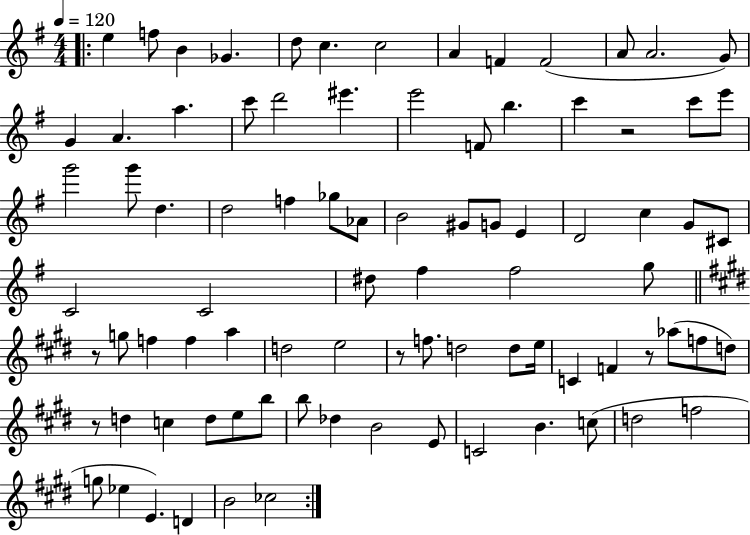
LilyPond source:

{
  \clef treble
  \numericTimeSignature
  \time 4/4
  \key g \major
  \tempo 4 = 120
  \repeat volta 2 { \bar ".|:" e''4 f''8 b'4 ges'4. | d''8 c''4. c''2 | a'4 f'4 f'2( | a'8 a'2. g'8) | \break g'4 a'4. a''4. | c'''8 d'''2 eis'''4. | e'''2 f'8 b''4. | c'''4 r2 c'''8 e'''8 | \break g'''2 g'''8 d''4. | d''2 f''4 ges''8 aes'8 | b'2 gis'8 g'8 e'4 | d'2 c''4 g'8 cis'8 | \break c'2 c'2 | dis''8 fis''4 fis''2 g''8 | \bar "||" \break \key e \major r8 g''8 f''4 f''4 a''4 | d''2 e''2 | r8 f''8. d''2 d''8 e''16 | c'4 f'4 r8 aes''8( f''8 d''8) | \break r8 d''4 c''4 d''8 e''8 b''8 | b''8 des''4 b'2 e'8 | c'2 b'4. c''8( | d''2 f''2 | \break g''8 ees''4 e'4.) d'4 | b'2 ces''2 | }
}